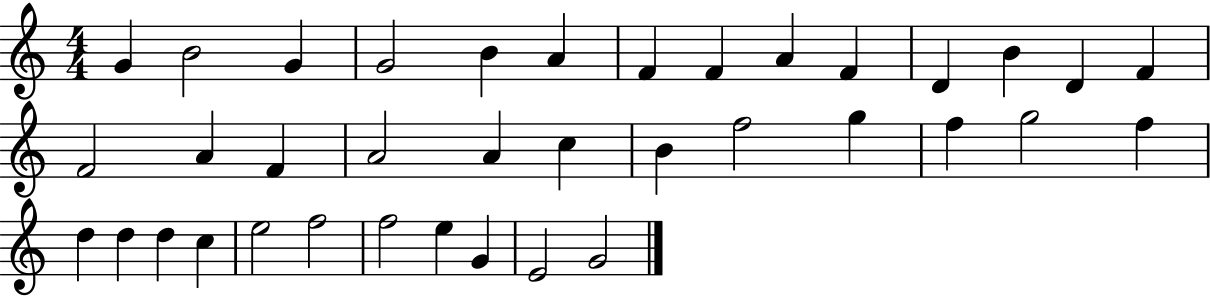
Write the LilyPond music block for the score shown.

{
  \clef treble
  \numericTimeSignature
  \time 4/4
  \key c \major
  g'4 b'2 g'4 | g'2 b'4 a'4 | f'4 f'4 a'4 f'4 | d'4 b'4 d'4 f'4 | \break f'2 a'4 f'4 | a'2 a'4 c''4 | b'4 f''2 g''4 | f''4 g''2 f''4 | \break d''4 d''4 d''4 c''4 | e''2 f''2 | f''2 e''4 g'4 | e'2 g'2 | \break \bar "|."
}